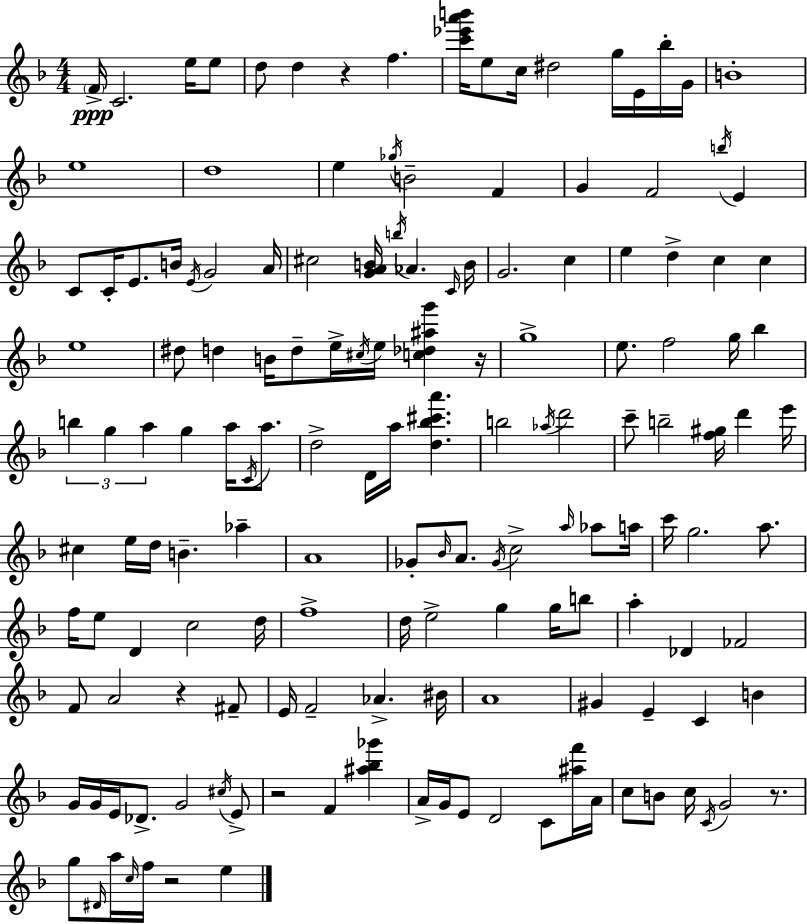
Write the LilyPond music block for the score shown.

{
  \clef treble
  \numericTimeSignature
  \time 4/4
  \key d \minor
  \parenthesize f'16->\ppp c'2. e''16 e''8 | d''8 d''4 r4 f''4. | <c''' ees''' a''' b'''>16 e''8 c''16 dis''2 g''16 e'16 bes''16-. g'16 | b'1-. | \break e''1 | d''1 | e''4 \acciaccatura { ges''16 } b'2-- f'4 | g'4 f'2 \acciaccatura { b''16 } e'4 | \break c'8 c'16-. e'8. b'16 \acciaccatura { e'16 } g'2 a'16 | cis''2 <g' a' b'>16 \acciaccatura { b''16 } aes'4. \grace { c'16 } b'16 | g'2. c''4 | e''4 d''4-> c''4 c''4 | \break e''1 | dis''8 d''4 b'16 d''8-- e''16-> \acciaccatura { cis''16 } e''16 <c'' des'' ais'' g'''>4 r16 | g''1-> | e''8. f''2 g''16 bes''4 | \break \tuplet 3/2 { b''4 g''4 a''4 } g''4 a''16 \acciaccatura { c'16 } a''8. | d''2-> d'16 a''16 <d'' bes'' cis''' a'''>4. | b''2 \acciaccatura { aes''16 } d'''2 | c'''8-- b''2-- <f'' gis''>16 d'''4 e'''16 | \break cis''4 e''16 d''16 b'4.-- aes''4-- | a'1 | ges'8-. \grace { bes'16 } a'8. \acciaccatura { ges'16 } c''2-> \grace { a''16 } aes''8 a''16 | c'''16 g''2. a''8. | \break f''16 e''8 d'4 c''2 d''16 | f''1-> | d''16 e''2-> g''4 g''16 b''8 | a''4-. des'4 fes'2 | \break f'8 a'2 r4 fis'8-- | e'16 f'2-- aes'4.-> bis'16 | a'1 | gis'4 e'4-- c'4 b'4 | \break g'16 g'16 e'16 des'8.-> g'2 \acciaccatura { cis''16 } e'8-> | r2 f'4 <ais'' bes'' ges'''>4 | a'16-> g'16 e'8 d'2 c'8 <ais'' f'''>16 a'16 | c''8 b'8 c''16 \acciaccatura { c'16 } g'2 r8. | \break g''8 \grace { dis'16 } a''16 \grace { c''16 } f''16 r2 e''4 | \bar "|."
}